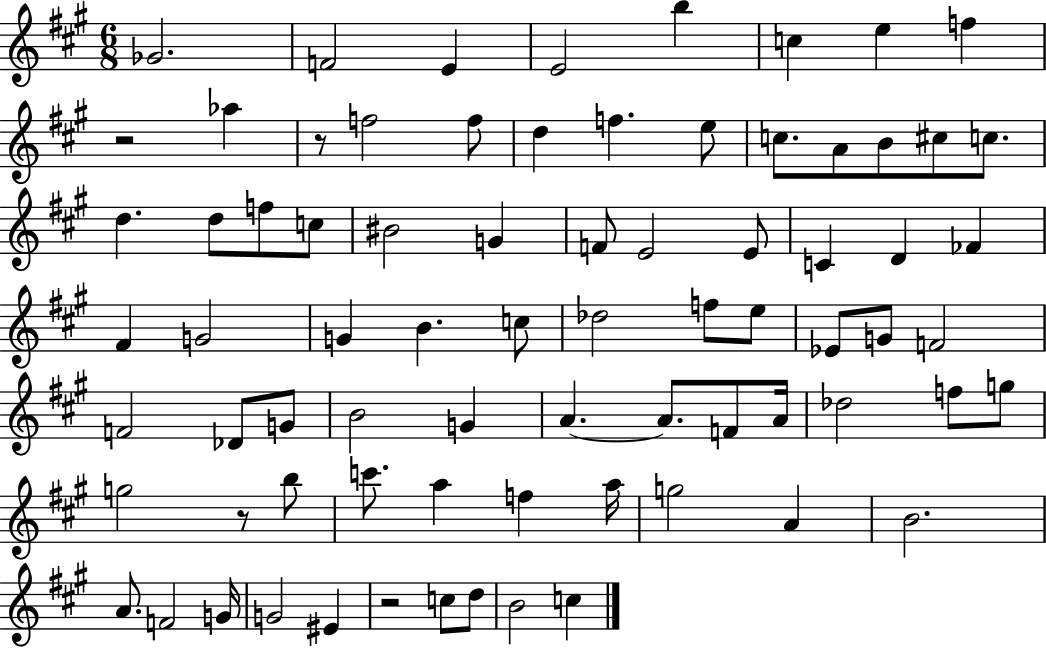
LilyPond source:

{
  \clef treble
  \numericTimeSignature
  \time 6/8
  \key a \major
  ges'2. | f'2 e'4 | e'2 b''4 | c''4 e''4 f''4 | \break r2 aes''4 | r8 f''2 f''8 | d''4 f''4. e''8 | c''8. a'8 b'8 cis''8 c''8. | \break d''4. d''8 f''8 c''8 | bis'2 g'4 | f'8 e'2 e'8 | c'4 d'4 fes'4 | \break fis'4 g'2 | g'4 b'4. c''8 | des''2 f''8 e''8 | ees'8 g'8 f'2 | \break f'2 des'8 g'8 | b'2 g'4 | a'4.~ a'8. f'8 a'16 | des''2 f''8 g''8 | \break g''2 r8 b''8 | c'''8. a''4 f''4 a''16 | g''2 a'4 | b'2. | \break a'8. f'2 g'16 | g'2 eis'4 | r2 c''8 d''8 | b'2 c''4 | \break \bar "|."
}